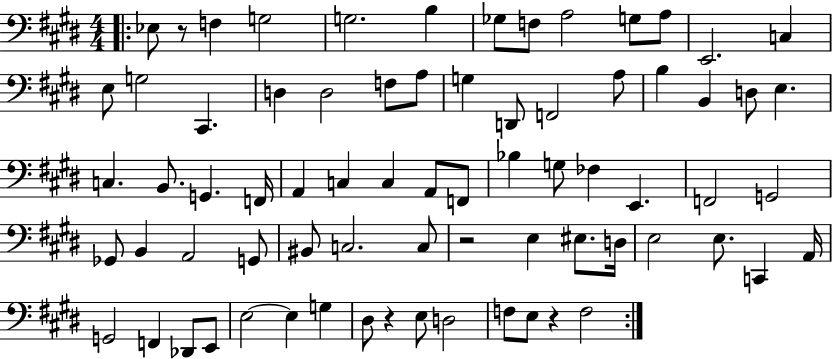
{
  \clef bass
  \numericTimeSignature
  \time 4/4
  \key e \major
  \repeat volta 2 { \bar ".|:" ees8 r8 f4 g2 | g2. b4 | ges8 f8 a2 g8 a8 | e,2. c4 | \break e8 g2 cis,4. | d4 d2 f8 a8 | g4 d,8 f,2 a8 | b4 b,4 d8 e4. | \break c4. b,8. g,4. f,16 | a,4 c4 c4 a,8 f,8 | bes4 g8 fes4 e,4. | f,2 g,2 | \break ges,8 b,4 a,2 g,8 | bis,8 c2. c8 | r2 e4 eis8. d16 | e2 e8. c,4 a,16 | \break g,2 f,4 des,8 e,8 | e2~ e4 g4 | dis8 r4 e8 d2 | f8 e8 r4 f2 | \break }
}